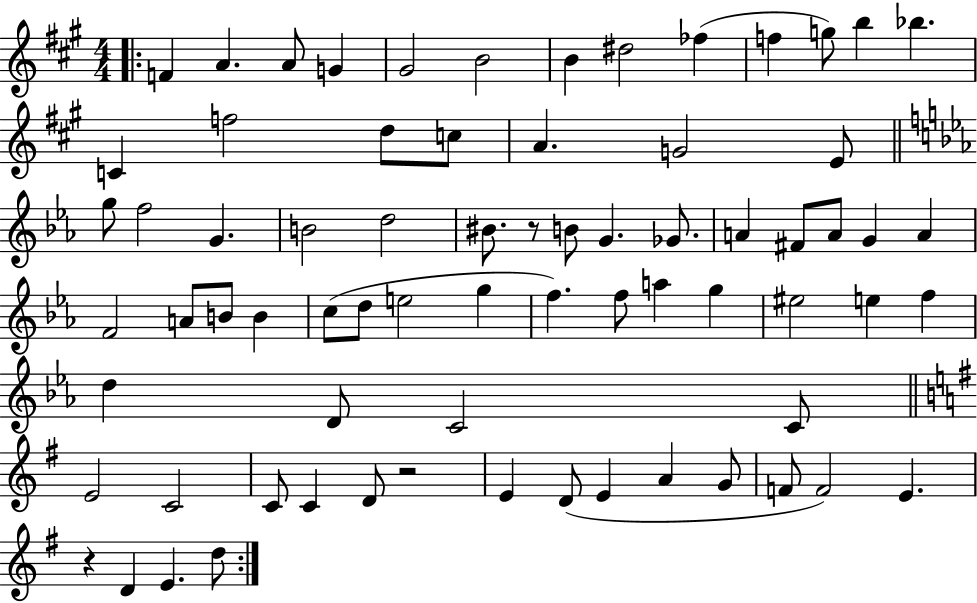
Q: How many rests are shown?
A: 3